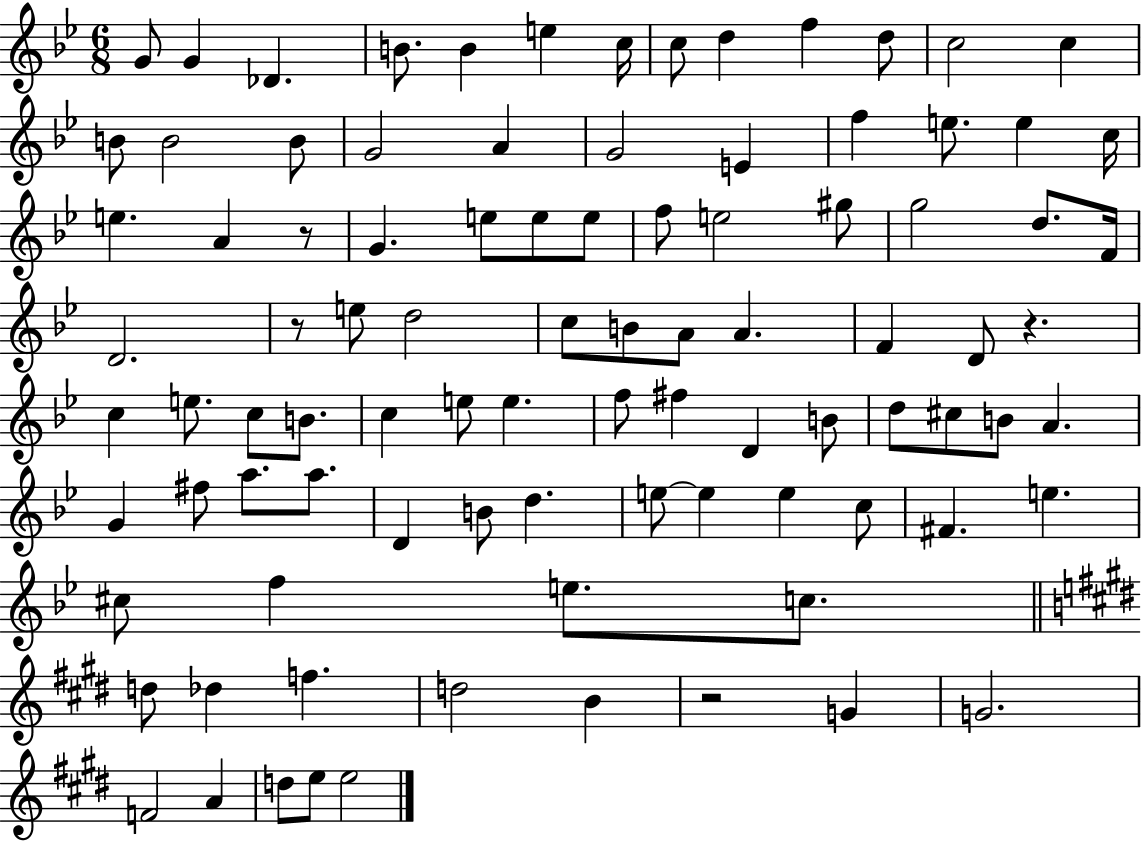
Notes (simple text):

G4/e G4/q Db4/q. B4/e. B4/q E5/q C5/s C5/e D5/q F5/q D5/e C5/h C5/q B4/e B4/h B4/e G4/h A4/q G4/h E4/q F5/q E5/e. E5/q C5/s E5/q. A4/q R/e G4/q. E5/e E5/e E5/e F5/e E5/h G#5/e G5/h D5/e. F4/s D4/h. R/e E5/e D5/h C5/e B4/e A4/e A4/q. F4/q D4/e R/q. C5/q E5/e. C5/e B4/e. C5/q E5/e E5/q. F5/e F#5/q D4/q B4/e D5/e C#5/e B4/e A4/q. G4/q F#5/e A5/e. A5/e. D4/q B4/e D5/q. E5/e E5/q E5/q C5/e F#4/q. E5/q. C#5/e F5/q E5/e. C5/e. D5/e Db5/q F5/q. D5/h B4/q R/h G4/q G4/h. F4/h A4/q D5/e E5/e E5/h